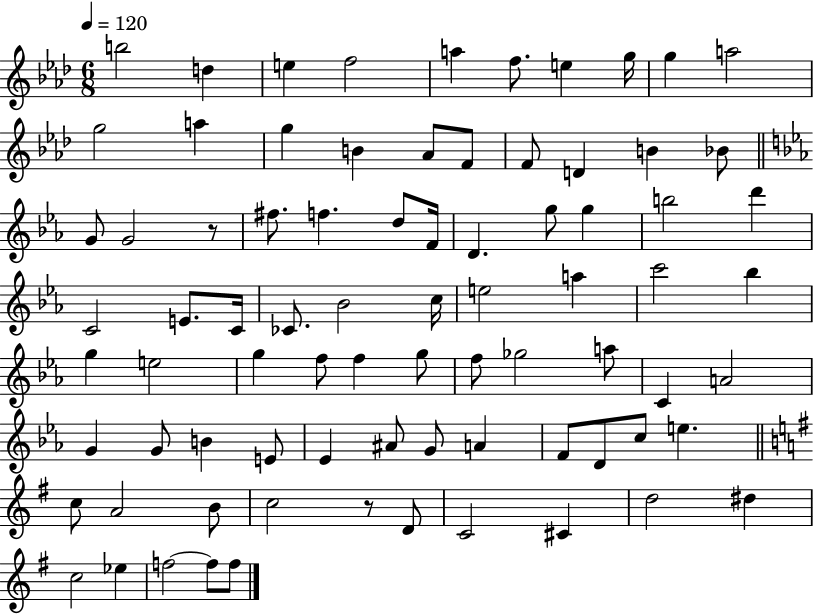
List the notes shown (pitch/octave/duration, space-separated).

B5/h D5/q E5/q F5/h A5/q F5/e. E5/q G5/s G5/q A5/h G5/h A5/q G5/q B4/q Ab4/e F4/e F4/e D4/q B4/q Bb4/e G4/e G4/h R/e F#5/e. F5/q. D5/e F4/s D4/q. G5/e G5/q B5/h D6/q C4/h E4/e. C4/s Cb4/e. Bb4/h C5/s E5/h A5/q C6/h Bb5/q G5/q E5/h G5/q F5/e F5/q G5/e F5/e Gb5/h A5/e C4/q A4/h G4/q G4/e B4/q E4/e Eb4/q A#4/e G4/e A4/q F4/e D4/e C5/e E5/q. C5/e A4/h B4/e C5/h R/e D4/e C4/h C#4/q D5/h D#5/q C5/h Eb5/q F5/h F5/e F5/e